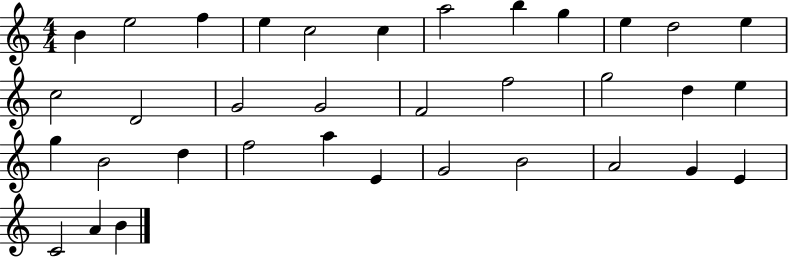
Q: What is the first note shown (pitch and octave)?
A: B4